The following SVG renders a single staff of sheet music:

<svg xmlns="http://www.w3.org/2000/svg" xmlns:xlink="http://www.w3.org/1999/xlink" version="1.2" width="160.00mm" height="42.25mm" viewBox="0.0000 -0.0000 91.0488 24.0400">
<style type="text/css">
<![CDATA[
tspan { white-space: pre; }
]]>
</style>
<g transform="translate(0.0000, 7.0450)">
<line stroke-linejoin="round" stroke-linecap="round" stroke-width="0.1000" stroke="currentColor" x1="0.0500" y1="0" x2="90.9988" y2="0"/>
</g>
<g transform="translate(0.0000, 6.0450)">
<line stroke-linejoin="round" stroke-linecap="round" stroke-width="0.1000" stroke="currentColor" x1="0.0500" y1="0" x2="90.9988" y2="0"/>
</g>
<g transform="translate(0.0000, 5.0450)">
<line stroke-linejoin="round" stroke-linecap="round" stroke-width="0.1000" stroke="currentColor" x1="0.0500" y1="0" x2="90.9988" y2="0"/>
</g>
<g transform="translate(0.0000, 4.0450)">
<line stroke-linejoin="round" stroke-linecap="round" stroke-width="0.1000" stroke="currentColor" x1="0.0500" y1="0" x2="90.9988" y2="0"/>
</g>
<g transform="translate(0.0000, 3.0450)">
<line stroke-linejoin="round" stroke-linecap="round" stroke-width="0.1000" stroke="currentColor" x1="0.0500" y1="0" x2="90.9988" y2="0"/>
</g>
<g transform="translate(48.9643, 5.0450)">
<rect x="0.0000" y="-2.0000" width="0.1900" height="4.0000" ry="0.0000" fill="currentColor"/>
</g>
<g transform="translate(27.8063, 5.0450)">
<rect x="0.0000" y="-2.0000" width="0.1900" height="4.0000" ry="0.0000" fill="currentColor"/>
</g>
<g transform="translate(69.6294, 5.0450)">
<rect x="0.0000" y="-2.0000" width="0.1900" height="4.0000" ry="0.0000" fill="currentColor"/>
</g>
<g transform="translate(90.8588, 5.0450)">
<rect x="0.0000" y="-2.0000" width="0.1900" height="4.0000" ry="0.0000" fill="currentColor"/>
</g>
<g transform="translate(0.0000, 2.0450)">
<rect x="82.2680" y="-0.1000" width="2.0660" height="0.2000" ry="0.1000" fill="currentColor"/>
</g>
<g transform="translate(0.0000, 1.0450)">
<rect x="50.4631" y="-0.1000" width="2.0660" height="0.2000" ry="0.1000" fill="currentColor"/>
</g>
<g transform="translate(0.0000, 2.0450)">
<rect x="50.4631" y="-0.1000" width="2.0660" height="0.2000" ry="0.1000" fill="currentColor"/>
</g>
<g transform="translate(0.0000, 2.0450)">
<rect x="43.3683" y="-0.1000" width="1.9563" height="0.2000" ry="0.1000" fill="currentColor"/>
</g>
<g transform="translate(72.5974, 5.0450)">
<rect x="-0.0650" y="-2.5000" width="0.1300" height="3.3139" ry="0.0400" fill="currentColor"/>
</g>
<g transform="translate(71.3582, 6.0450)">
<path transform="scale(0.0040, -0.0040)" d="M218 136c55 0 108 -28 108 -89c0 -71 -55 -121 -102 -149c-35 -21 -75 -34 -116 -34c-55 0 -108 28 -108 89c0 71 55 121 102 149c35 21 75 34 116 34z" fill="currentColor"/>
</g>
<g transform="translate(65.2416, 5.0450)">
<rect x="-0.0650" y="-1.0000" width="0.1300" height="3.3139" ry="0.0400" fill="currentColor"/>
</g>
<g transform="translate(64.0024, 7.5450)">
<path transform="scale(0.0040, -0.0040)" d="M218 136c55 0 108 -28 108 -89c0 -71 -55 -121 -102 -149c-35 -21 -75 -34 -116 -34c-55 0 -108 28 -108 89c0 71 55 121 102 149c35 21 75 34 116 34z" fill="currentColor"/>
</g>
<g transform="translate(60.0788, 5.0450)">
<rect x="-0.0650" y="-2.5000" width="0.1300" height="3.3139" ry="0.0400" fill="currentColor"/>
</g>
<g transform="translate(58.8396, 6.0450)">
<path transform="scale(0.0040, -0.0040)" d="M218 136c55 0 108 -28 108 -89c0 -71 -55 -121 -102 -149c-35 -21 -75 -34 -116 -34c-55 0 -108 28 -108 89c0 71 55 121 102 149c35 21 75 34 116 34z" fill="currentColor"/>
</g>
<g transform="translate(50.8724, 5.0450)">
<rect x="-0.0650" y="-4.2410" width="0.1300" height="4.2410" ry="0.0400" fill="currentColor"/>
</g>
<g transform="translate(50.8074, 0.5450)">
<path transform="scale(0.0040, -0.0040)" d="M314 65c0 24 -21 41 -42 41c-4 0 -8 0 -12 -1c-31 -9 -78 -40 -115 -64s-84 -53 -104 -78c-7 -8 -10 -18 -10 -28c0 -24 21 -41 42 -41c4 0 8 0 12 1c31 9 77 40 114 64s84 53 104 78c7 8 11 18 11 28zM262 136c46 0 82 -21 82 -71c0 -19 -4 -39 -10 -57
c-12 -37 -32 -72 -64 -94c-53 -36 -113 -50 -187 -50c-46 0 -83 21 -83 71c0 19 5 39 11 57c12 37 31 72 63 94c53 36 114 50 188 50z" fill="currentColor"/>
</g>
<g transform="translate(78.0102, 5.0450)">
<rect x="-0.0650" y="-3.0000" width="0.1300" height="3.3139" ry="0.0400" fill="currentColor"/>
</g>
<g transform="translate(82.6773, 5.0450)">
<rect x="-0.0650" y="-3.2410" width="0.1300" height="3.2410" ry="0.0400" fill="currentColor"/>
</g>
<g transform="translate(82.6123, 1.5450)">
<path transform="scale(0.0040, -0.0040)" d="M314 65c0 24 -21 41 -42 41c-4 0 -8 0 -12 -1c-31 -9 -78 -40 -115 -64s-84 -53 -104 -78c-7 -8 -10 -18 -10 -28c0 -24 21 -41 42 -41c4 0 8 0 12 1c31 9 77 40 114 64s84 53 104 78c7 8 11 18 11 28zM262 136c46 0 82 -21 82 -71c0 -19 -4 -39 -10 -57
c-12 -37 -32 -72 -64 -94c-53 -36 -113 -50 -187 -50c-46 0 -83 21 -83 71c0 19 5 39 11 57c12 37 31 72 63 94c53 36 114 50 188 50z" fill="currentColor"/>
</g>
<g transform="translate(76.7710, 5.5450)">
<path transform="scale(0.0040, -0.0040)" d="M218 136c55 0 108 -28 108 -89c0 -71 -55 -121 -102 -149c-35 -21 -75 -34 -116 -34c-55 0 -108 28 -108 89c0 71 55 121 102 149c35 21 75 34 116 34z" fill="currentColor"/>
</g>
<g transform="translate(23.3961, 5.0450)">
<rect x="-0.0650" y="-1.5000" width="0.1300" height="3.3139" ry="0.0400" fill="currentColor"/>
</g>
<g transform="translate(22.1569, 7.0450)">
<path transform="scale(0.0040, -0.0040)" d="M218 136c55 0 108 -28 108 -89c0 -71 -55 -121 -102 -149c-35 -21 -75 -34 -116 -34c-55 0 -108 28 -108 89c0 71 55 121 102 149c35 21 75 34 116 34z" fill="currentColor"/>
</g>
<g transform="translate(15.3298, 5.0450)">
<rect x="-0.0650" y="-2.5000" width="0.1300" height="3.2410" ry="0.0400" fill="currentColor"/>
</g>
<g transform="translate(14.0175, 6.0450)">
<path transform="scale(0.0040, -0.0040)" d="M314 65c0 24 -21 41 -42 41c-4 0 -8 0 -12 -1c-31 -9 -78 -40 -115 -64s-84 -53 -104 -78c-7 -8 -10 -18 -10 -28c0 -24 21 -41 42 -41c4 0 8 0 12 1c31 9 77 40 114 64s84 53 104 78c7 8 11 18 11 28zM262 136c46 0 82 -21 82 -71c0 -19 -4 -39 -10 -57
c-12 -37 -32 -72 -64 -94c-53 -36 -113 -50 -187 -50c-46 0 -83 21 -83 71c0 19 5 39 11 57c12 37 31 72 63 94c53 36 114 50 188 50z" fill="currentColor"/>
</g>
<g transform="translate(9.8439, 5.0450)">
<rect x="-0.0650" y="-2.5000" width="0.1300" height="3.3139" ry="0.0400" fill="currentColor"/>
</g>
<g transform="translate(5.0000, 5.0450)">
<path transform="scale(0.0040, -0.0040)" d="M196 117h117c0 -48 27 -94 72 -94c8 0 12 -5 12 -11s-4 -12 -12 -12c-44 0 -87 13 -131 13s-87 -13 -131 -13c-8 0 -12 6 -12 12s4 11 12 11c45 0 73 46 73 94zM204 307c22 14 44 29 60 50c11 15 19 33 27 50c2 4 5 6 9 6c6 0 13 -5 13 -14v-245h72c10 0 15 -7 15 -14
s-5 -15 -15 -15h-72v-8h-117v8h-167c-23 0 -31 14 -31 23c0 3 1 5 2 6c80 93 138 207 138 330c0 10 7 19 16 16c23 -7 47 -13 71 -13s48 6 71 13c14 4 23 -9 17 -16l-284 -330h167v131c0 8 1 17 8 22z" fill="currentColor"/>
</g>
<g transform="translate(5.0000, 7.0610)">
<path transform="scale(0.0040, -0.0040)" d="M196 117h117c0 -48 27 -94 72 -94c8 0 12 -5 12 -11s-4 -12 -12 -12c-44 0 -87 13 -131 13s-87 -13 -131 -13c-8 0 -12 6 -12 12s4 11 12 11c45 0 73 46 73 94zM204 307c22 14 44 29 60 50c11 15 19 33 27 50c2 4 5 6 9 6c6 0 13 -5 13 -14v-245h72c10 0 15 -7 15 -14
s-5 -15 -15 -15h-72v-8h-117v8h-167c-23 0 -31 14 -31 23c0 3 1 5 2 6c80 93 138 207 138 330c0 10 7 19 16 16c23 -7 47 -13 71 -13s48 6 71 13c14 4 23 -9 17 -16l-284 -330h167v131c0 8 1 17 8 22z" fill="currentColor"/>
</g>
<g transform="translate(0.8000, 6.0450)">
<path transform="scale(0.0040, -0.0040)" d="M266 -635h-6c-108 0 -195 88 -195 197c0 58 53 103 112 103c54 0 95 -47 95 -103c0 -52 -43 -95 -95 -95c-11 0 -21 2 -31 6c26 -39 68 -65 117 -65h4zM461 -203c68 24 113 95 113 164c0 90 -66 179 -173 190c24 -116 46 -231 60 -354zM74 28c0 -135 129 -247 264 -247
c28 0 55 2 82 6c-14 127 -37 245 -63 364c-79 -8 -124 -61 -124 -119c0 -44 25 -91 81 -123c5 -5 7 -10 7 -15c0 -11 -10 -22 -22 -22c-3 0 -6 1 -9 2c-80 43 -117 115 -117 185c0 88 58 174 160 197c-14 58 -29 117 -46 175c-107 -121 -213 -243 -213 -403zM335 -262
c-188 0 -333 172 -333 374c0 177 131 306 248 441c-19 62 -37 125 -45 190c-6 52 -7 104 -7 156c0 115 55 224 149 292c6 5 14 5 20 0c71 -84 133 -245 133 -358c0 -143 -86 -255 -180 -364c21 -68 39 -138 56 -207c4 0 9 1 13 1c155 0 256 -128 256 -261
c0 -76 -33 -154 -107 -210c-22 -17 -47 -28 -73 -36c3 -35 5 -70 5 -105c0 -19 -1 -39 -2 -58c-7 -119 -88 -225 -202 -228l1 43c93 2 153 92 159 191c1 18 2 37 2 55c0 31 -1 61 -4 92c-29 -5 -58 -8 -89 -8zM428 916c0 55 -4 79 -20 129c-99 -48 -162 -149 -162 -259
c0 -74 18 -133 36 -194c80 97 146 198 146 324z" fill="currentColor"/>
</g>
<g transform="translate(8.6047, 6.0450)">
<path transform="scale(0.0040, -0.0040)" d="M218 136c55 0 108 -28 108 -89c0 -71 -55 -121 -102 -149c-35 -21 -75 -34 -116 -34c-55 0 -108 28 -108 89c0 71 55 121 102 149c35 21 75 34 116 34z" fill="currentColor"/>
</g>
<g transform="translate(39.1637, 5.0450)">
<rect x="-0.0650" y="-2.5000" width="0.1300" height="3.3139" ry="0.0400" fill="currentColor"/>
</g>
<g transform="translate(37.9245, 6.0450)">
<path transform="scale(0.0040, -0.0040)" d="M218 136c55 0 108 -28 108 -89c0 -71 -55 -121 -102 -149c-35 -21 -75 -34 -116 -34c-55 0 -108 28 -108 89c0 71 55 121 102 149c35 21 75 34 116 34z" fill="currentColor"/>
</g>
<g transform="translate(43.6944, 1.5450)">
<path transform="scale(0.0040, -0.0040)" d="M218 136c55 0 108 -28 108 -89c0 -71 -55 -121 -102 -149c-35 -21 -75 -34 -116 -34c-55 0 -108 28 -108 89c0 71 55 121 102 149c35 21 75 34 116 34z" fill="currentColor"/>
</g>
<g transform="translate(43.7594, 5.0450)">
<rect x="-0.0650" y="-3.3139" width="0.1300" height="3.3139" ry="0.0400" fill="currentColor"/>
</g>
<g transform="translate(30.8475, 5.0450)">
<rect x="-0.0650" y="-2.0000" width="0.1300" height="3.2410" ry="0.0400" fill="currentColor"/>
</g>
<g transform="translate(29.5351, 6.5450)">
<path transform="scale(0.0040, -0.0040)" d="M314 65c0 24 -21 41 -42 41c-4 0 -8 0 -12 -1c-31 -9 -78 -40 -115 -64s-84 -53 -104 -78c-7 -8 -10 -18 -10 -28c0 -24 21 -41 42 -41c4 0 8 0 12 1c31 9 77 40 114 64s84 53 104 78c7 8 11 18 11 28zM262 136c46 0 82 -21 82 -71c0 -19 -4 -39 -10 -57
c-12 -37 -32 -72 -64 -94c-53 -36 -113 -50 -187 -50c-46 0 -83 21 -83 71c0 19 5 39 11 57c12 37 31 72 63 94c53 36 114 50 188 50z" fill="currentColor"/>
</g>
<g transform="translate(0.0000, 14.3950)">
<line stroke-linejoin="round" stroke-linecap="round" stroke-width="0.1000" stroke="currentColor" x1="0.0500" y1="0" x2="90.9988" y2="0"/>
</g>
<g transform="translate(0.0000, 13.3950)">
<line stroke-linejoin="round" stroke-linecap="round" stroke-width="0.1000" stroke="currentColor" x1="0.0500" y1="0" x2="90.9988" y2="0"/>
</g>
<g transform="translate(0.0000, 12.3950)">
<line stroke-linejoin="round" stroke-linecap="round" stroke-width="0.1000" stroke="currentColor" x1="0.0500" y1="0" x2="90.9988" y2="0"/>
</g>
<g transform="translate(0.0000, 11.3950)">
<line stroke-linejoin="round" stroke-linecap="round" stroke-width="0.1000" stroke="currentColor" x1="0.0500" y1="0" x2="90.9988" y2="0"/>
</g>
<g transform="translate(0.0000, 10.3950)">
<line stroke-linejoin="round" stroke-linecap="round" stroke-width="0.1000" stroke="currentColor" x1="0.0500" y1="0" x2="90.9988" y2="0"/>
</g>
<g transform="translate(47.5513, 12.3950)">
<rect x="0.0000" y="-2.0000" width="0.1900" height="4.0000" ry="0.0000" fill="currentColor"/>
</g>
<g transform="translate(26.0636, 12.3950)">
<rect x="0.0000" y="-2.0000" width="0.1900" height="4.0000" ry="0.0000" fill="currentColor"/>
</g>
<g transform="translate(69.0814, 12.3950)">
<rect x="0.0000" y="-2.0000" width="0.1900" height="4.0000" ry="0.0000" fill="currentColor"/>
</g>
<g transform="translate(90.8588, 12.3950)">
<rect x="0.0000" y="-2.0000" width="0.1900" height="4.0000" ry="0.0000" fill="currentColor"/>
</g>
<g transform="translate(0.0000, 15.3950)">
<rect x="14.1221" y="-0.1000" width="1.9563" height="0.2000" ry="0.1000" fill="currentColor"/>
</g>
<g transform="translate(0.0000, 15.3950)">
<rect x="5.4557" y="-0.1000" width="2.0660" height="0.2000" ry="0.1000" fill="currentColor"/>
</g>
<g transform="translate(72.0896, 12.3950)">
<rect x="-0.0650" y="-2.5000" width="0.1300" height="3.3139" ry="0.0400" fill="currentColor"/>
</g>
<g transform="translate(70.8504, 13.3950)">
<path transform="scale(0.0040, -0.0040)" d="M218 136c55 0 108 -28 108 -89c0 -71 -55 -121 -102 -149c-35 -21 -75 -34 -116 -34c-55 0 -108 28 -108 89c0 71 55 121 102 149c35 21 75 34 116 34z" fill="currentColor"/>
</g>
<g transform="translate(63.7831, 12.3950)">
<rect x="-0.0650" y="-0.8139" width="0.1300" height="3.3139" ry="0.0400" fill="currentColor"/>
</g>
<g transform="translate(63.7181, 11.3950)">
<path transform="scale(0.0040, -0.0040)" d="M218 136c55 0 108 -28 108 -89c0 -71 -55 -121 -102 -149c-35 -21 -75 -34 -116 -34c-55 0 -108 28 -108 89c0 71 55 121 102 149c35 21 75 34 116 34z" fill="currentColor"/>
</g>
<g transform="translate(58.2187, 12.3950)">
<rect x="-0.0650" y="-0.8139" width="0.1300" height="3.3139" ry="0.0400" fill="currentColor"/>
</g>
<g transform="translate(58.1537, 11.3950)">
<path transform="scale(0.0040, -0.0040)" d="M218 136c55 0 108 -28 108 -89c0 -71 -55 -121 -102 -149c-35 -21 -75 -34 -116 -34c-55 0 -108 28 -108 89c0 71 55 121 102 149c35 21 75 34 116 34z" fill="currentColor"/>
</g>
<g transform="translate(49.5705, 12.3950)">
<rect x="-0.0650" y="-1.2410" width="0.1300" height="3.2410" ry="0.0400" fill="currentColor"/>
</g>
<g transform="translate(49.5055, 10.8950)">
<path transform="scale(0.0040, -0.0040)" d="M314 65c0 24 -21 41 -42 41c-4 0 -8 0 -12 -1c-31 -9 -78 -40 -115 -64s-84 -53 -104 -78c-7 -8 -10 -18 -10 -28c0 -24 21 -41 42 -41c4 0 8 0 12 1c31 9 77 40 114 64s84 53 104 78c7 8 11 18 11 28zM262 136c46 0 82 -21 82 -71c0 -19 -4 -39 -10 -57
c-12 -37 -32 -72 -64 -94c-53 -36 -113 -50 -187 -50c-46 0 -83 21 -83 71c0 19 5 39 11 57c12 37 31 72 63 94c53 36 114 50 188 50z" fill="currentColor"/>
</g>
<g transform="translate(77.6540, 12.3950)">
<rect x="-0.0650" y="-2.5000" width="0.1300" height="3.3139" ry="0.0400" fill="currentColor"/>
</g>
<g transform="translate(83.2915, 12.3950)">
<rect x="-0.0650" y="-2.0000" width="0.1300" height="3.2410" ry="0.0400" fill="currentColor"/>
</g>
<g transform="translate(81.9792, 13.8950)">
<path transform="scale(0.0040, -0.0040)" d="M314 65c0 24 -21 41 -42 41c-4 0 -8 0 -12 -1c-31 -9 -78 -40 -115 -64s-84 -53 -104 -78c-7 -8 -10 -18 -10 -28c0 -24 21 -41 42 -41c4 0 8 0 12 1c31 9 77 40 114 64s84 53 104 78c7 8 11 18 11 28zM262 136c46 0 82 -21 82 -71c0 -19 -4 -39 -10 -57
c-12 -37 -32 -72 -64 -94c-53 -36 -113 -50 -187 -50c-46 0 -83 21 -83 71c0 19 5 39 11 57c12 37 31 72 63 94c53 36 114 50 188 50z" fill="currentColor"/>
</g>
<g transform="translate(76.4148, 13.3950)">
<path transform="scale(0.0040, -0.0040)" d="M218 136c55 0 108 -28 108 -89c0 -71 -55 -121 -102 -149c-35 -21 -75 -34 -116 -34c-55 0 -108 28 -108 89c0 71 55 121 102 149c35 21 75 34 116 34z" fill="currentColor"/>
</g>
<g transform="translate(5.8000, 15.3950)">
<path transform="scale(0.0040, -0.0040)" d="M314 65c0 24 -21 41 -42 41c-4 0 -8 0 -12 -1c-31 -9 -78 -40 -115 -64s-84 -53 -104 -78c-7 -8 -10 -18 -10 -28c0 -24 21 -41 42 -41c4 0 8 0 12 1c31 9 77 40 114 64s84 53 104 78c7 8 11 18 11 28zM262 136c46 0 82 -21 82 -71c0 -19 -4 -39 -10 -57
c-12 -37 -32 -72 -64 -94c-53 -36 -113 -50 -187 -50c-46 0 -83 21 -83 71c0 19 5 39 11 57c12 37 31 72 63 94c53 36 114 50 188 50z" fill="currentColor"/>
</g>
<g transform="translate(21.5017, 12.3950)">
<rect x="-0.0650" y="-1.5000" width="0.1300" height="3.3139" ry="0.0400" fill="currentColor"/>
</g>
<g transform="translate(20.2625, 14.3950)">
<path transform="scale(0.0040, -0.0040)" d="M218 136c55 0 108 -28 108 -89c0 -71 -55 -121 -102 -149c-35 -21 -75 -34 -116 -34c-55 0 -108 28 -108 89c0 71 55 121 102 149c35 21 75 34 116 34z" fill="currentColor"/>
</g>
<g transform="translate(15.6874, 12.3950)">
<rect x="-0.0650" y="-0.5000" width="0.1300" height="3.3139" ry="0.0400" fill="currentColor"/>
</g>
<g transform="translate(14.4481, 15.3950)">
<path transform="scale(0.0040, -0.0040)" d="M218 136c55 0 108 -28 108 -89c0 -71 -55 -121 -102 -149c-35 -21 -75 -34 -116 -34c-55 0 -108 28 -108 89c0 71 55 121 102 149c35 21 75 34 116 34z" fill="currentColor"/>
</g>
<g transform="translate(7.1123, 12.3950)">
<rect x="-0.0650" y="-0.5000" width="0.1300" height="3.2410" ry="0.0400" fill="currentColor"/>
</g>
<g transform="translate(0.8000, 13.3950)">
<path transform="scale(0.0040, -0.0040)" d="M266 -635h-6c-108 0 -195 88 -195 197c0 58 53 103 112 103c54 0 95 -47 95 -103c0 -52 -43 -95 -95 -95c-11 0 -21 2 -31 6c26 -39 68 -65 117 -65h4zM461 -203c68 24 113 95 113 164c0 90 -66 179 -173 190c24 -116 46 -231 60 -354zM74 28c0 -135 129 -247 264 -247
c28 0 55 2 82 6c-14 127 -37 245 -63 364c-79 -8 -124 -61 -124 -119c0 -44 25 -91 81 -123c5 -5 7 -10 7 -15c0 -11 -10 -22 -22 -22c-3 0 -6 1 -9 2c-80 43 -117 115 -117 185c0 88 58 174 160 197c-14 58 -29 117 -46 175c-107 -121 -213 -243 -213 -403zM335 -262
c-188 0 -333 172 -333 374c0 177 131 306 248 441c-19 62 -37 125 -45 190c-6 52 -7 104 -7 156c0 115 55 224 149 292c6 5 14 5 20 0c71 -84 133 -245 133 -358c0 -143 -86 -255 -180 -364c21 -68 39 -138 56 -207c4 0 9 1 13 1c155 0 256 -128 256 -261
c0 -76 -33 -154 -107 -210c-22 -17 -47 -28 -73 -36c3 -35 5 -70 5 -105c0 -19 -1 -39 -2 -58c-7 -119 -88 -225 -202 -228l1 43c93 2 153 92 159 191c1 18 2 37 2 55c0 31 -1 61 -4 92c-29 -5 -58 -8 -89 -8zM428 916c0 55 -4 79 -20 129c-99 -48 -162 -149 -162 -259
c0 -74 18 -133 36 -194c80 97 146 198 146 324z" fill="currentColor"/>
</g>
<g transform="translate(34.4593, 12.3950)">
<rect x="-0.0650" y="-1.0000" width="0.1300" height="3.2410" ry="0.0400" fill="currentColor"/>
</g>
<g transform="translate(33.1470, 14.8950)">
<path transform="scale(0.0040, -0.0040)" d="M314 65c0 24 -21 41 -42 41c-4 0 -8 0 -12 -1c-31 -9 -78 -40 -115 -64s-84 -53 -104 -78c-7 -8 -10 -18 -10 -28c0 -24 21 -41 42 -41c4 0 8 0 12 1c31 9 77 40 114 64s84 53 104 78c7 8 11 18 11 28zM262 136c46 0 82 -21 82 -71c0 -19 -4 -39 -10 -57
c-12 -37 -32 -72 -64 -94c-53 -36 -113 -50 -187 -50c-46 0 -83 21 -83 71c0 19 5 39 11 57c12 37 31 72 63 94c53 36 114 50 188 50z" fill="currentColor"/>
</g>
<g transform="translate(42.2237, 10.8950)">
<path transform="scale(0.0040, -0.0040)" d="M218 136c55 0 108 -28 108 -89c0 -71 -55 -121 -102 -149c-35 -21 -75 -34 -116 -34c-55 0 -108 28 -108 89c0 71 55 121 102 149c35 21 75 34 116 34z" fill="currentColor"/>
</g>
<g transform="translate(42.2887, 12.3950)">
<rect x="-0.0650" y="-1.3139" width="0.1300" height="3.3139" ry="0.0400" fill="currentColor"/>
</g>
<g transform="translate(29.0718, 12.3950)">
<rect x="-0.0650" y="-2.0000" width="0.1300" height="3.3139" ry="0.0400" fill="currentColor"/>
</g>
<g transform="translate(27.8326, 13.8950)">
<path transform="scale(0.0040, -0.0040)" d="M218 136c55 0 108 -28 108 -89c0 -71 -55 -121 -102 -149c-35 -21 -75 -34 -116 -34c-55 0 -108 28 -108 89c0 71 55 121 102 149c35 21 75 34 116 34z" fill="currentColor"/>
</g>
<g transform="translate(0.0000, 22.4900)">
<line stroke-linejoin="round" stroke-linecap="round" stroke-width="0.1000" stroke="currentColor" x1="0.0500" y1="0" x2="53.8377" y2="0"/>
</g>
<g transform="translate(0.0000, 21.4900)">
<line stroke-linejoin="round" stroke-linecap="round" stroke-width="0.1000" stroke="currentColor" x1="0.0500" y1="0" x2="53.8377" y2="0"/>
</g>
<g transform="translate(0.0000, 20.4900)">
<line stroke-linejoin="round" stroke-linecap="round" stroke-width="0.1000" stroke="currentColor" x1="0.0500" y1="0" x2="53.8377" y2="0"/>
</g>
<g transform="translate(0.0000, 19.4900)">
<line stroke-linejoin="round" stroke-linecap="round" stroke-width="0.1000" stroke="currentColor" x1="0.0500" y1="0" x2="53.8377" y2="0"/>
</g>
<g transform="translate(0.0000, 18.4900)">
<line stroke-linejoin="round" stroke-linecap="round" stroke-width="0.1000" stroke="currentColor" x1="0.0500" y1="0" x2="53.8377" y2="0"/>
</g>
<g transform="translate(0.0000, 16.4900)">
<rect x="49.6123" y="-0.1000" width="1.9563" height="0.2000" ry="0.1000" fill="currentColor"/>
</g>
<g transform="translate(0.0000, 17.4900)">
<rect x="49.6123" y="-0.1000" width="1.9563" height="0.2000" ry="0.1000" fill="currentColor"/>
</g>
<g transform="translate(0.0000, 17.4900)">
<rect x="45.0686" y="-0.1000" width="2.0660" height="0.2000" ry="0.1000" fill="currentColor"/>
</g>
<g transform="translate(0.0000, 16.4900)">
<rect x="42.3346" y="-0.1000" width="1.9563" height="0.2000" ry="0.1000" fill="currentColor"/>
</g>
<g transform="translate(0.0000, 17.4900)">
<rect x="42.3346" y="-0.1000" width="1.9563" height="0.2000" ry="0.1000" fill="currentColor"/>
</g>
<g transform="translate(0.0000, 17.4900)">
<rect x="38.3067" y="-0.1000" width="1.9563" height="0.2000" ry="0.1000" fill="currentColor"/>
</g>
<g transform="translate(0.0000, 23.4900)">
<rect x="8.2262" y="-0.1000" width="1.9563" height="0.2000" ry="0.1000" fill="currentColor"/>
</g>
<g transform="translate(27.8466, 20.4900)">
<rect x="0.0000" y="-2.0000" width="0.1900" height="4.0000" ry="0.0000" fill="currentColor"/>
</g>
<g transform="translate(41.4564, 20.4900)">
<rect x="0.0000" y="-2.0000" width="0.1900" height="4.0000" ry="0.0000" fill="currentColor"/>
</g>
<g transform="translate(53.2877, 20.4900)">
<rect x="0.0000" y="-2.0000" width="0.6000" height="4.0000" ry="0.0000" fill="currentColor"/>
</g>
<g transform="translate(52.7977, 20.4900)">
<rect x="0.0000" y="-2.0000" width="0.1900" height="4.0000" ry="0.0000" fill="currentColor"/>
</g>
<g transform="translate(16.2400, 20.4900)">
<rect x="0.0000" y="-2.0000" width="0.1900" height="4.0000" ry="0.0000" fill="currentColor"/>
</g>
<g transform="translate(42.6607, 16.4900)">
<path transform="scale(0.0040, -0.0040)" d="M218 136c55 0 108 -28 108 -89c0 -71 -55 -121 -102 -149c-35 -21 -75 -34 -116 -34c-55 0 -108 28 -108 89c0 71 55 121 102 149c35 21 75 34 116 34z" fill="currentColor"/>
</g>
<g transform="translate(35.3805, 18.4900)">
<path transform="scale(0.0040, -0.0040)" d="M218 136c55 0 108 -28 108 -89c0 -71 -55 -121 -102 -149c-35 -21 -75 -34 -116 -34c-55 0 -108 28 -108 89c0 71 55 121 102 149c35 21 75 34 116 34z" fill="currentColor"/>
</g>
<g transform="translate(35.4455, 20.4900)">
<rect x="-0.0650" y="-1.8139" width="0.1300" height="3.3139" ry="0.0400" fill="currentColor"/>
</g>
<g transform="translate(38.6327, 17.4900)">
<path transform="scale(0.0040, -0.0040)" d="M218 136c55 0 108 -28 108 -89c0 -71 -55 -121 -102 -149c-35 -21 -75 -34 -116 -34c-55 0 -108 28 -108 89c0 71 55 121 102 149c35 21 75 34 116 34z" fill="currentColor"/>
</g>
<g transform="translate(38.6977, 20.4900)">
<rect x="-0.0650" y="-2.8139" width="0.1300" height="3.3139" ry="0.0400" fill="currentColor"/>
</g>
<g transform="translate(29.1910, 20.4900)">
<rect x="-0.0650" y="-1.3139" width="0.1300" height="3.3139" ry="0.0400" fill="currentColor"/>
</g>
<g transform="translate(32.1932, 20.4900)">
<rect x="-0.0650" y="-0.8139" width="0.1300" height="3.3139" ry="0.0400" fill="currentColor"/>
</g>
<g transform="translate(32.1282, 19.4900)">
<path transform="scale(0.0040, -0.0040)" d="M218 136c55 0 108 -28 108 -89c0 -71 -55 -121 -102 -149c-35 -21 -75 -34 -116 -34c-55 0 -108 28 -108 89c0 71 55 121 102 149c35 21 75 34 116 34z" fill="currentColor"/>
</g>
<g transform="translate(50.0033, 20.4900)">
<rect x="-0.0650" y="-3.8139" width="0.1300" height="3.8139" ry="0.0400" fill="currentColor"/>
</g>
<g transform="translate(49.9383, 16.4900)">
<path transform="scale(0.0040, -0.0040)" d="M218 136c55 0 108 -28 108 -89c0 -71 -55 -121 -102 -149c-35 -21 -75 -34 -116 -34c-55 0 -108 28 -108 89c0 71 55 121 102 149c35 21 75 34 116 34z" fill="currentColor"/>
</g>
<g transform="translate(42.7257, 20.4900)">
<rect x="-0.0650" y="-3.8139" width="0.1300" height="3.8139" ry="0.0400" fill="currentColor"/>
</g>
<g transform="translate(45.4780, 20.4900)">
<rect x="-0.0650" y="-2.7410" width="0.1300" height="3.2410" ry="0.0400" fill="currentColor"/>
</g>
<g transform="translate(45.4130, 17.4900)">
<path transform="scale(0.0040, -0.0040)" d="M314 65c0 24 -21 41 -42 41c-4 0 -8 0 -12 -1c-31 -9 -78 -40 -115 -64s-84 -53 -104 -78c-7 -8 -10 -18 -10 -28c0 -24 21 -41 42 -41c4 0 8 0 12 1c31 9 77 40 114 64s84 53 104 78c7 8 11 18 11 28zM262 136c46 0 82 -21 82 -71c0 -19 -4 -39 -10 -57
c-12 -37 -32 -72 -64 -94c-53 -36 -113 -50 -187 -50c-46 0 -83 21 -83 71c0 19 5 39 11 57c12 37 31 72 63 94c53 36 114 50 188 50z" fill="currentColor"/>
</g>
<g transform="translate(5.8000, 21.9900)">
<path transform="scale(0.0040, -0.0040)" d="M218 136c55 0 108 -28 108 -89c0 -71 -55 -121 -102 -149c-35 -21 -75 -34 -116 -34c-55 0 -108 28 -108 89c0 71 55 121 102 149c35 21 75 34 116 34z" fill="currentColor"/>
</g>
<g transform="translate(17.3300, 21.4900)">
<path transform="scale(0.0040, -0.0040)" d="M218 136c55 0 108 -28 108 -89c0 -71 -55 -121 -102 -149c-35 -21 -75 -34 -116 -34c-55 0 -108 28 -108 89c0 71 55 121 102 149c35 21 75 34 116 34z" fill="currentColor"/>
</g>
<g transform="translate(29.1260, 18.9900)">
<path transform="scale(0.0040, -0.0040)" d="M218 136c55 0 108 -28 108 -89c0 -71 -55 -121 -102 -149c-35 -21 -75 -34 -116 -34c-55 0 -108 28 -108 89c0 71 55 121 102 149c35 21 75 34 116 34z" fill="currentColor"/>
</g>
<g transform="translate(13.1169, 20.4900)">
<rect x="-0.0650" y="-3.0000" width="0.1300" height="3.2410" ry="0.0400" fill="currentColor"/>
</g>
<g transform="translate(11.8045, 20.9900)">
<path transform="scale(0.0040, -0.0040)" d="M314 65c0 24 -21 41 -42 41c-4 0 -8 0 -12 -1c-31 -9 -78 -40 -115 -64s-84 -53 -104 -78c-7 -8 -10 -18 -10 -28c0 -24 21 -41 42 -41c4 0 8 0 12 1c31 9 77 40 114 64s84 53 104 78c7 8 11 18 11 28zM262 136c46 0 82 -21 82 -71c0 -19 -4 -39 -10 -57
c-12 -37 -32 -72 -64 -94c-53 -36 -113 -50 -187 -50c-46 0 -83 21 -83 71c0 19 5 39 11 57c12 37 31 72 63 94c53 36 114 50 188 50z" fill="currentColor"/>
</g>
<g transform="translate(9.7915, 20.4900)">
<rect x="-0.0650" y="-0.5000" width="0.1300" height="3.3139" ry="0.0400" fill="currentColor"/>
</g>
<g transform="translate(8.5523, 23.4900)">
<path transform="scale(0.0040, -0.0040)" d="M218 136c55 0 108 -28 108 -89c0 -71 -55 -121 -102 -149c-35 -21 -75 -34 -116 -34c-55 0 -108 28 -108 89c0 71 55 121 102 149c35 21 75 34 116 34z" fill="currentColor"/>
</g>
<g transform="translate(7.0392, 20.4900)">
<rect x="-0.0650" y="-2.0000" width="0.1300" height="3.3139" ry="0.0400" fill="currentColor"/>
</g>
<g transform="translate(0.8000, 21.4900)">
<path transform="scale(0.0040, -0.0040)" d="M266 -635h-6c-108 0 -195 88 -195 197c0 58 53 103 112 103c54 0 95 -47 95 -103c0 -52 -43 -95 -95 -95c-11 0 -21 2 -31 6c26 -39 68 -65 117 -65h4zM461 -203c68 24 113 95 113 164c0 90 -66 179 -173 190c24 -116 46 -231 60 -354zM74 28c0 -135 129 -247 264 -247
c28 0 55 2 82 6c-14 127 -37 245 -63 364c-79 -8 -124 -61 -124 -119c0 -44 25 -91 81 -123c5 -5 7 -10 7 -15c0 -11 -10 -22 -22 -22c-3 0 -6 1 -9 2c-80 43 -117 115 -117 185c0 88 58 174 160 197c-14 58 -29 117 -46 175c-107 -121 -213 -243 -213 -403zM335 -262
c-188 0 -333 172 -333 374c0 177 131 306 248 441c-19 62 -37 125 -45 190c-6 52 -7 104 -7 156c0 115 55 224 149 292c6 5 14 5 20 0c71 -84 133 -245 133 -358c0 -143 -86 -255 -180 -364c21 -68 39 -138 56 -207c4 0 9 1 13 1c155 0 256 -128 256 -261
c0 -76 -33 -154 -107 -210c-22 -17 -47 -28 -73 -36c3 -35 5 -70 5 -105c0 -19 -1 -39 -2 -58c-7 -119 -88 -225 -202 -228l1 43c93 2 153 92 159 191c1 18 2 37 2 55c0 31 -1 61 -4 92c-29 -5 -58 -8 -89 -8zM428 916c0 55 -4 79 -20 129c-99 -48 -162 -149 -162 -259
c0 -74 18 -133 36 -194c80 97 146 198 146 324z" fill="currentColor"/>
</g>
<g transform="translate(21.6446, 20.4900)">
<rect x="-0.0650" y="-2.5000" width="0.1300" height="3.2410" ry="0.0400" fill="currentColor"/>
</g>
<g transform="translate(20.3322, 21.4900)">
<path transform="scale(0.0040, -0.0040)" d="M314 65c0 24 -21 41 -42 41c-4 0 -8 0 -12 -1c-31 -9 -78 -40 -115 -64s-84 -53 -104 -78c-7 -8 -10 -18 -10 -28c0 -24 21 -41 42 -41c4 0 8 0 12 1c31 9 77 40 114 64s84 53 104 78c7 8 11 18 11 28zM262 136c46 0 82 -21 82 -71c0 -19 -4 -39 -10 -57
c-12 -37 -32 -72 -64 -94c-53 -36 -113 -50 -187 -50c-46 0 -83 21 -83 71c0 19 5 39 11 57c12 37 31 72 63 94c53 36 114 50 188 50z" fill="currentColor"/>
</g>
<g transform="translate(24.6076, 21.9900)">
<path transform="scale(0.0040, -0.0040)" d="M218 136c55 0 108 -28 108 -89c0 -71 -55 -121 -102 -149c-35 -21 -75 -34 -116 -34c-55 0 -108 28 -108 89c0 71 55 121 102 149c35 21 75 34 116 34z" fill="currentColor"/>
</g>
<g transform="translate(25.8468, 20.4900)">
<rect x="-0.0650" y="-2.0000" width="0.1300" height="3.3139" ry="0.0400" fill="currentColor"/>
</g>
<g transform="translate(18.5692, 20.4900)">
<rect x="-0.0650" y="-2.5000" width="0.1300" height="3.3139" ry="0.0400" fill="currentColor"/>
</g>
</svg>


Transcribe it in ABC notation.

X:1
T:
M:4/4
L:1/8
K:C
G2 G4 E2 | F4 G2 b2 | d'4 G2 D2 | G2 A2 b4 |
C4 C2 E2 | F2 D4 e2 | e4 d2 d2 | G2 G2 F4 |
F2 C2 A4 | G2 G4 F2 | e2 d2 f2 a2 | c'2 a4 c'2 |]